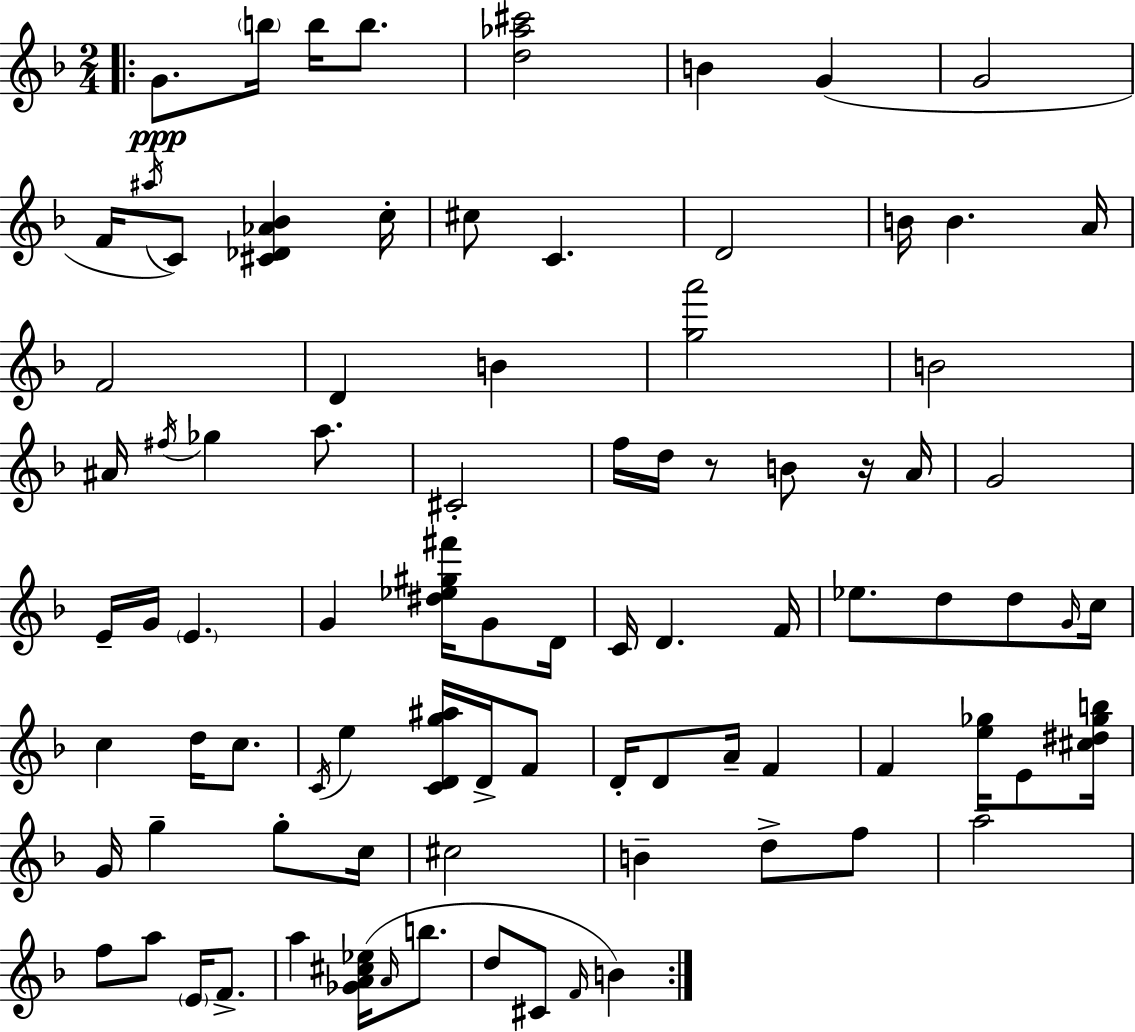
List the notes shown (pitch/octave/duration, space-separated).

G4/e. B5/s B5/s B5/e. [D5,Ab5,C#6]/h B4/q G4/q G4/h F4/s {A#5/s} C4/e [C#4,Db4,Ab4,Bb4]/q C5/s C#5/e C4/q. D4/h B4/s B4/q. A4/s F4/h D4/q B4/q [G5,A6]/h B4/h A#4/s {F#5/s} Gb5/q A5/e. C#4/h F5/s D5/s R/e B4/e R/s A4/s G4/h E4/s G4/s E4/q. G4/q [D#5,Eb5,G#5,F#6]/s G4/e D4/s C4/s D4/q. F4/s Eb5/e. D5/e D5/e {G4/s} C5/s C5/q D5/s C5/e. {C4/s} E5/q [C4,D4,G5,A#5]/s D4/s F4/e D4/s D4/e A4/s F4/q F4/q [E5,Gb5]/s E4/e [C#5,D#5,Gb5,B5]/s G4/s G5/q G5/e C5/s C#5/h B4/q D5/e F5/e A5/h F5/e A5/e E4/s F4/e. A5/q [Gb4,A4,C#5,Eb5]/s {A4/s} B5/e. D5/e C#4/e {F4/s} B4/q